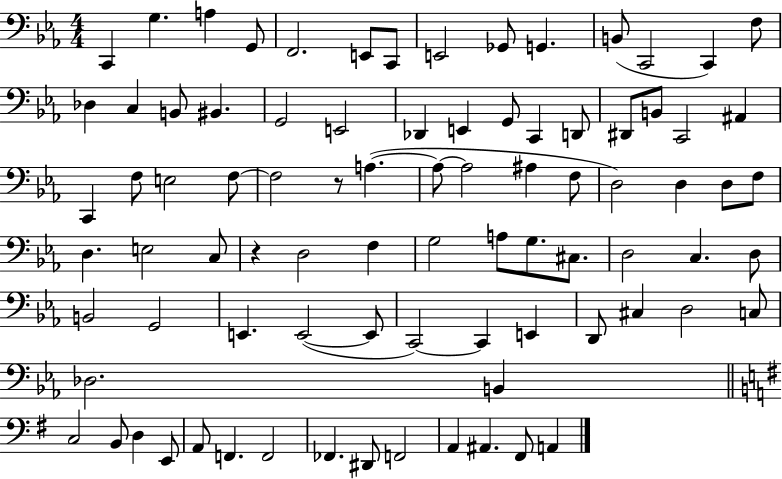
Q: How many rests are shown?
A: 2